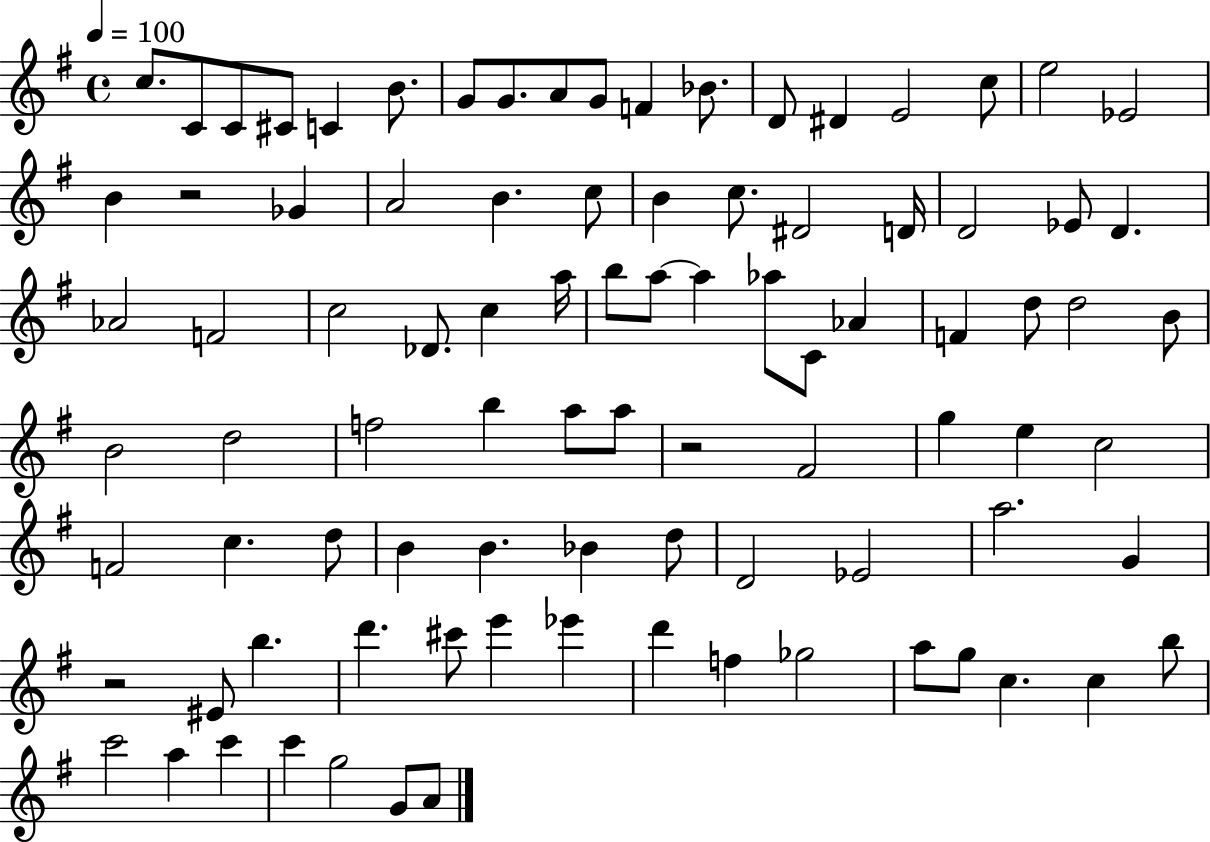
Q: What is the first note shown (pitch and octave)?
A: C5